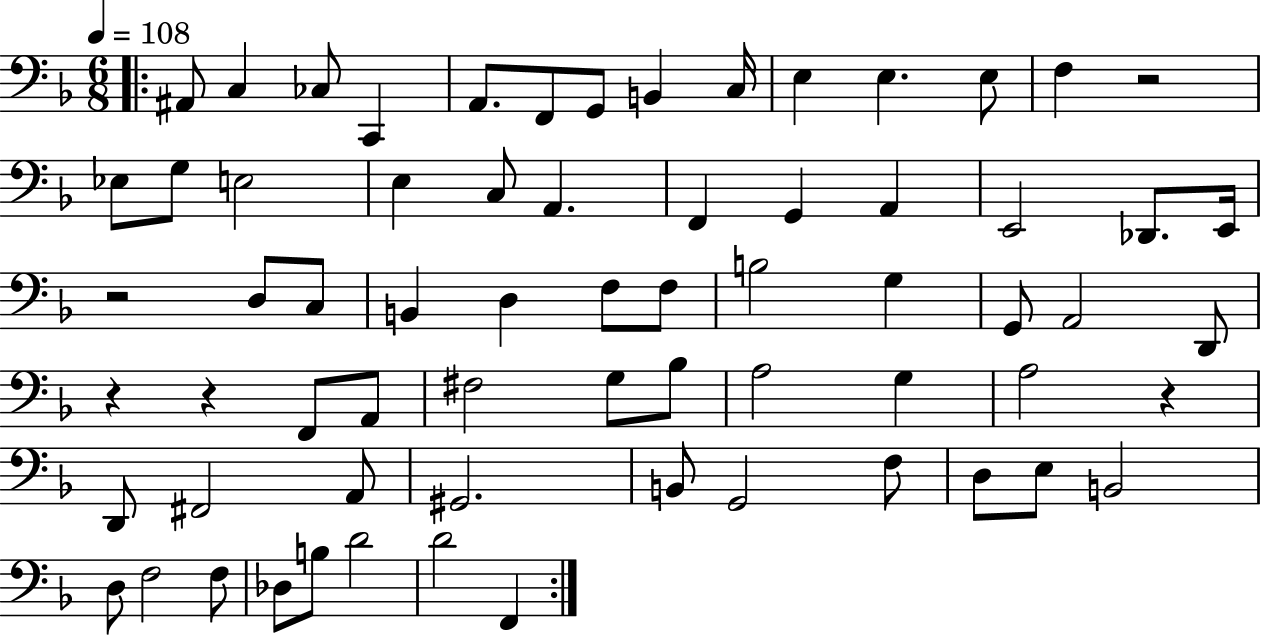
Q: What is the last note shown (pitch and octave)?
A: F2